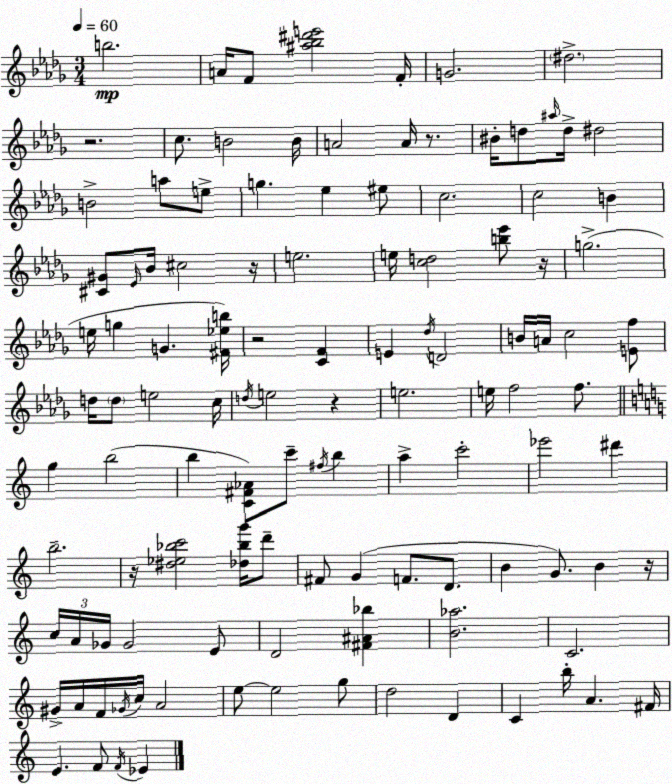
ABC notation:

X:1
T:
M:3/4
L:1/8
Q:1/4=60
K:Bbm
!mp!=b6 | =A/2 F [^ab^d'=e']4 .F/2 | =G6 | !accent!^d6 |
z6 | c3/2 =B4 =B/2 | =A4 =A/2 z3/2 | .^B/2 =d {^a/2} !accent!=d/2 ^d4 |
!accent!=B4 =a !accent!=e | =g3 e2 ^e | c6 | c4 =B2 |
[^C^G] {E/2} B/2 ^c4 z/2 | =e6 | =e/2 [c=d]4 [=b_e'] z/2 | (!accent!=g6 |
=e/2 =g2 =G3 [^F_e=b]/2) | z4 [CF]2 | =E2 {/d/2} =D4 | =B/2 =A/2 c4 [=Ef] |
=d/2 =d =e4 c/2 | {/=d/2} =e4 z2 | =e6 | =e/2 f4 f3/2 ||
K:Am
g2 (b4 | b2 [C^F_A]) !tenuto!c' {/^f/2} b2 | !accent!a2 .c'4 | _e'4 ^d'2 |
!tenuto!b6 | z/2 [^d_e_bc']4 [_d_bg']/2 !tenuto!=d' | ^F (G2 =F3/2 D3/2 | B2 G3/2) B2 z/2 |
(3c/2 A/2 _G/2 _G4 E | D4 [^F^A_b]2 | [B_a]6 | C6 |
!accent!^G/2 A/2 F/2 {/_G/2} c/2 A4 | e- e4 g | d4 D2 | C2 .b/2 A3 ^F/2 |
E3 F {/F/2} _E2 |]